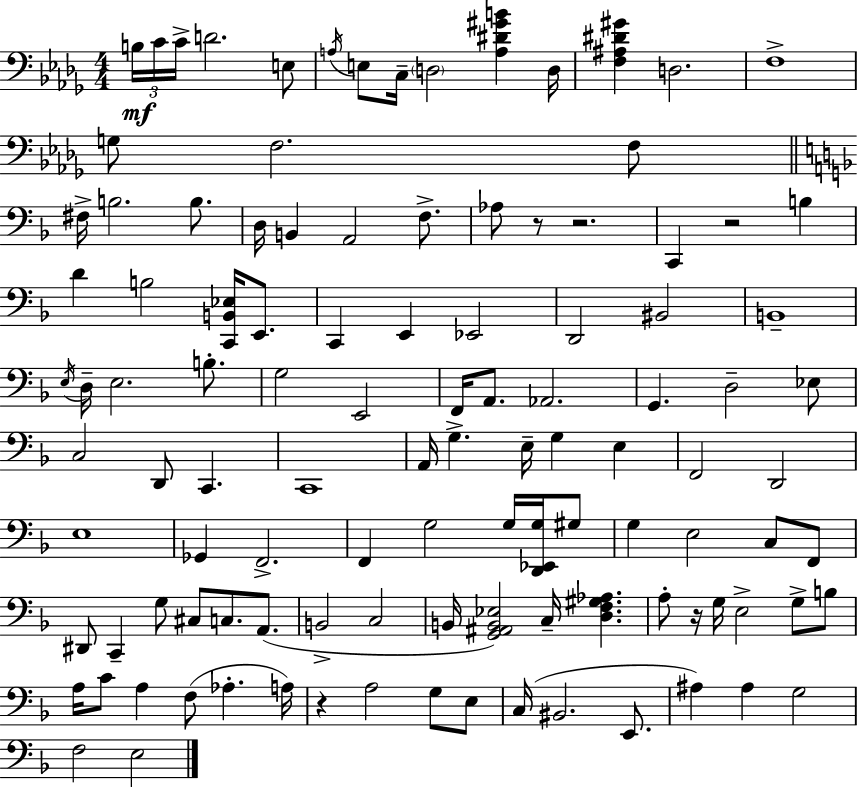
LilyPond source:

{
  \clef bass
  \numericTimeSignature
  \time 4/4
  \key bes \minor
  \tuplet 3/2 { b16\mf c'16 c'16-> } d'2. e8 | \acciaccatura { a16 } e8 c16-- \parenthesize d2 <a dis' gis' b'>4 d16 | <f ais dis' gis'>4 d2. | f1-> | \break g8 f2. f8 | \bar "||" \break \key d \minor fis16-> b2. b8. | d16 b,4 a,2 f8.-> | aes8 r8 r2. | c,4 r2 b4 | \break d'4 b2 <c, b, ees>16 e,8. | c,4 e,4 ees,2 | d,2 bis,2 | b,1-- | \break \acciaccatura { e16 } d16-- e2. b8.-. | g2 e,2 | f,16 a,8. aes,2. | g,4. d2-- ees8 | \break c2 d,8 c,4. | c,1 | a,16 g4.-> e16-- g4 e4 | f,2 d,2 | \break e1 | ges,4 f,2.-> | f,4 g2 g16 <d, ees, g>16 gis8 | g4 e2 c8 f,8 | \break dis,8 c,4-- g8 cis8 c8. a,8.( | b,2-> c2 | b,16 <g, ais, b, ees>2) c16-- <d f gis aes>4. | a8-. r16 g16 e2-> g8-> b8 | \break a16 c'8 a4 f8( aes4.-. a16) | r4 a2 g8 e8 | c16( bis,2. e,8. | ais4) ais4 g2 | \break f2 e2 | \bar "|."
}